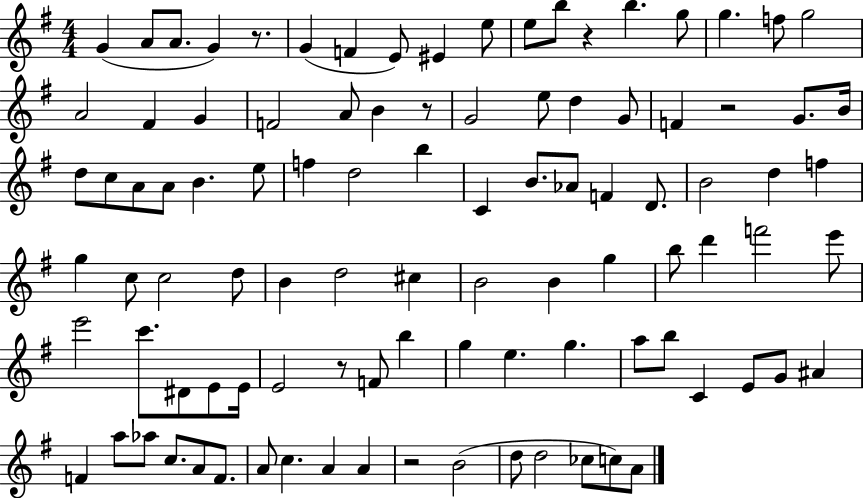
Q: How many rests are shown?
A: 6